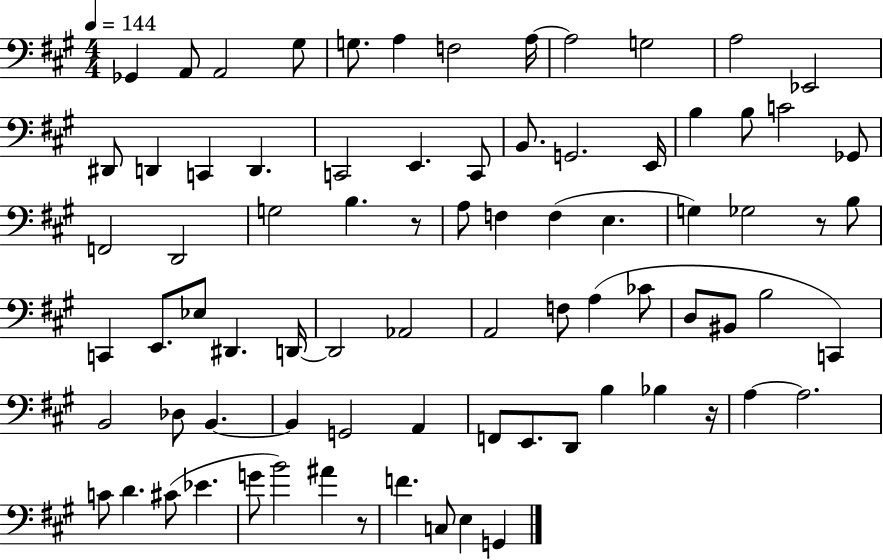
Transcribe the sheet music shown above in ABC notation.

X:1
T:
M:4/4
L:1/8
Q:1/4=144
K:A clef=bass
_G,,2 A,, A,,4 ^G, | =G,3/2 A,2 =F,4 A,/2- | A,4 =G,4 | A,4 _E,,4 |
^D,, =D,,2 =C,,2 =D,,3 | =C,,4 E,,3 =C,, | B,,3/2 =G,,6 E,,/2 | B,2 B, =C4 _G,, |
=F,,4 D,,4 | =G,4 B,3 z | A, =F,2 (=F,2 E,3 | =G,2) _G,4 z B, |
=C,,2 E,,3/2 _E, ^D,,3 =D,,/2- | D,,4 _A,,4 | A,,4 =F, (A,2 _C | D, ^B,, =B,4 =C,,2) |
B,,4 _D, B,,3- | B,,2 =G,,4 A,,2 | =F,, E,,3/2 D,, B,2 _B,2 z/2 | A,2- A,6 |
=C D3 (^C _E3 | =G B4) ^A2 z | =F3 =C, E,2 =G,,2 |]